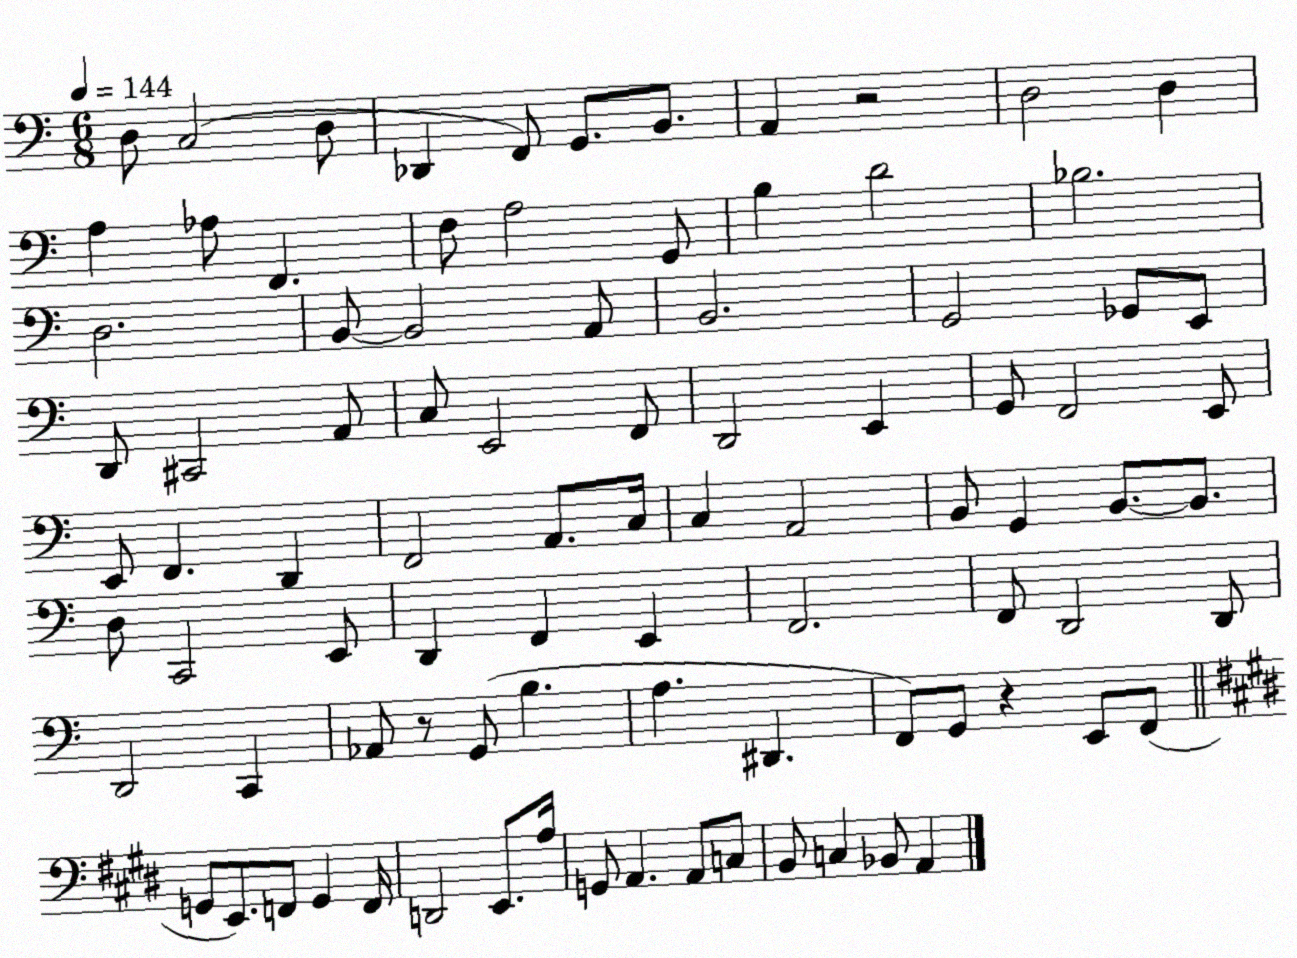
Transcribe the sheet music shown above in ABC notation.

X:1
T:
M:6/8
L:1/8
Q:1/4=144
K:C clef=bass
D, (C,4 D, | _D,,2 F,,) G,,3/2 B,,3/2 | A,,2 z4 | D,4 D,2 |
A,2 _A, F,,3 | F, A,4 G,, | B,2 D4 | _B,6 |
D,6 | B,,- B,,4 A,, | B,,6 | G,,4 _G,, E,, |
D,, ^C,,4 A,, | C, E,,4 F,, | D,,4 E,,2 | G,, F,,4 E,, |
E,, F,,3 D,,2 | F,,4 A,,3/2 C,/2 | C,2 A,,4 | B,, G,,2 B,,3/2- B,,3/2 |
D, C,,4 E,, | D,,2 F,,2 E,,2 | F,,6 | F,, D,,4 D,, |
D,,4 C,,2 | _A,, z (G,, B,3 | A,3 ^D,,3 | F,,) G,, z2 E,, (F,, ||
K:E clef=bass
=G,, E,,3/2) =F,, =G,,2 =F,,/2 | =D,,4 E,,3/2 A,/2 | =G,, A,,3 A,, =C, | B,, =C,2 _B,, A,,2 |]